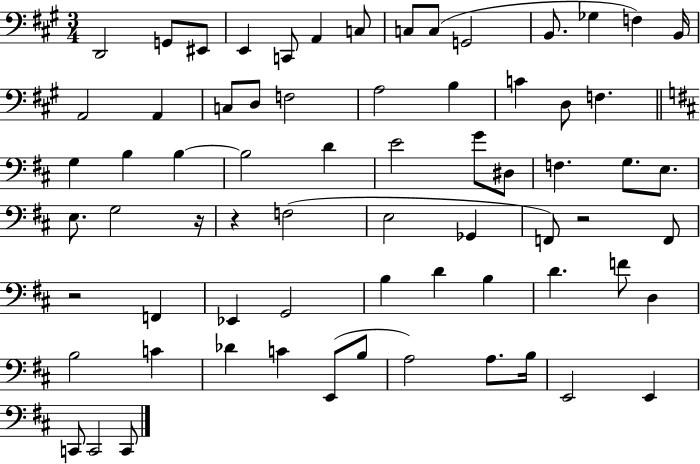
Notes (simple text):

D2/h G2/e E#2/e E2/q C2/e A2/q C3/e C3/e C3/e G2/h B2/e. Gb3/q F3/q B2/s A2/h A2/q C3/e D3/e F3/h A3/h B3/q C4/q D3/e F3/q. G3/q B3/q B3/q B3/h D4/q E4/h G4/e D#3/e F3/q. G3/e. E3/e. E3/e. G3/h R/s R/q F3/h E3/h Gb2/q F2/e R/h F2/e R/h F2/q Eb2/q G2/h B3/q D4/q B3/q D4/q. F4/e D3/q B3/h C4/q Db4/q C4/q E2/e B3/e A3/h A3/e. B3/s E2/h E2/q C2/e C2/h C2/e